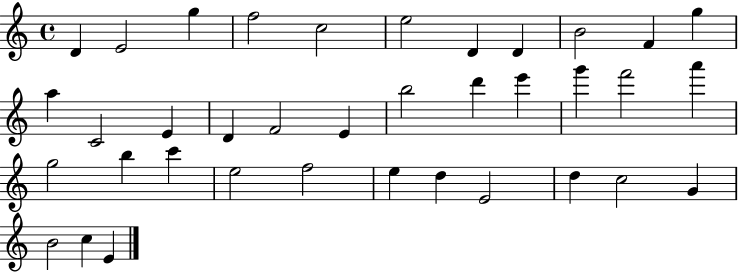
D4/q E4/h G5/q F5/h C5/h E5/h D4/q D4/q B4/h F4/q G5/q A5/q C4/h E4/q D4/q F4/h E4/q B5/h D6/q E6/q G6/q F6/h A6/q G5/h B5/q C6/q E5/h F5/h E5/q D5/q E4/h D5/q C5/h G4/q B4/h C5/q E4/q